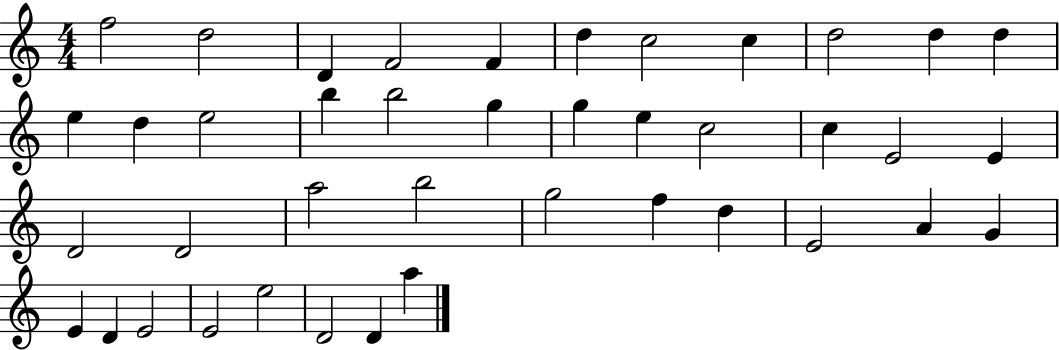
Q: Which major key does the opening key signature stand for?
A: C major